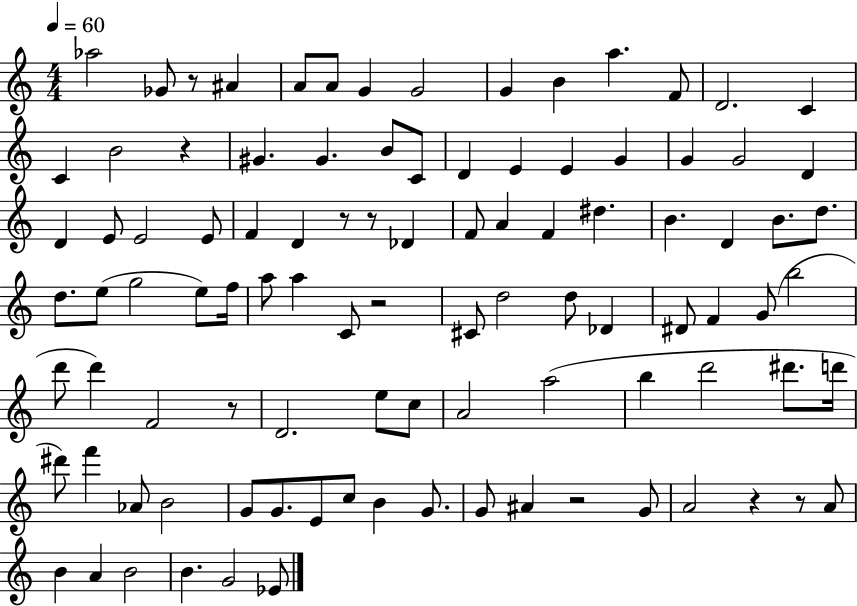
{
  \clef treble
  \numericTimeSignature
  \time 4/4
  \key c \major
  \tempo 4 = 60
  aes''2 ges'8 r8 ais'4 | a'8 a'8 g'4 g'2 | g'4 b'4 a''4. f'8 | d'2. c'4 | \break c'4 b'2 r4 | gis'4. gis'4. b'8 c'8 | d'4 e'4 e'4 g'4 | g'4 g'2 d'4 | \break d'4 e'8 e'2 e'8 | f'4 d'4 r8 r8 des'4 | f'8 a'4 f'4 dis''4. | b'4. d'4 b'8. d''8. | \break d''8. e''8( g''2 e''8) f''16 | a''8 a''4 c'8 r2 | cis'8 d''2 d''8 des'4 | dis'8 f'4 g'8( b''2 | \break d'''8 d'''4) f'2 r8 | d'2. e''8 c''8 | a'2 a''2( | b''4 d'''2 dis'''8. d'''16 | \break dis'''8) f'''4 aes'8 b'2 | g'8 g'8. e'8 c''8 b'4 g'8. | g'8 ais'4 r2 g'8 | a'2 r4 r8 a'8 | \break b'4 a'4 b'2 | b'4. g'2 ees'8 | \bar "|."
}